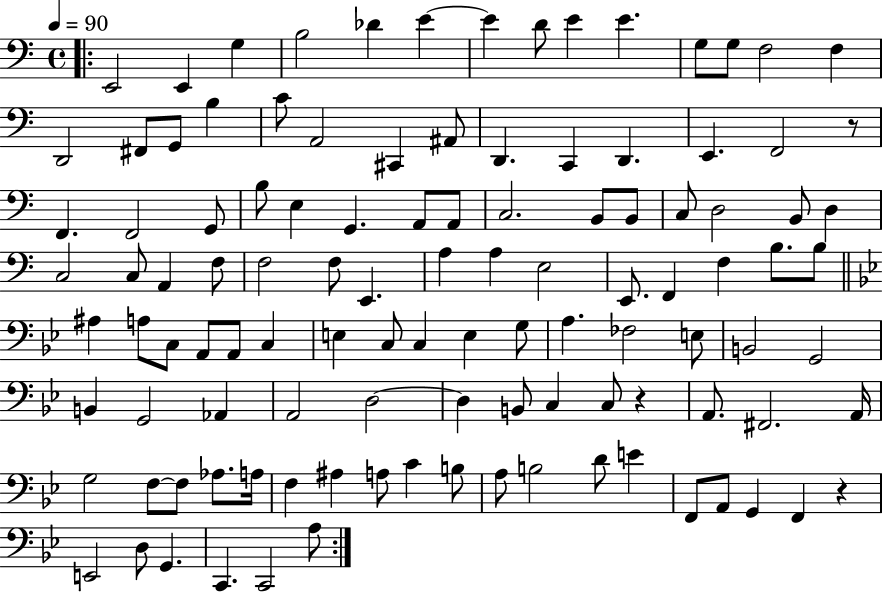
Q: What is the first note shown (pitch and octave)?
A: E2